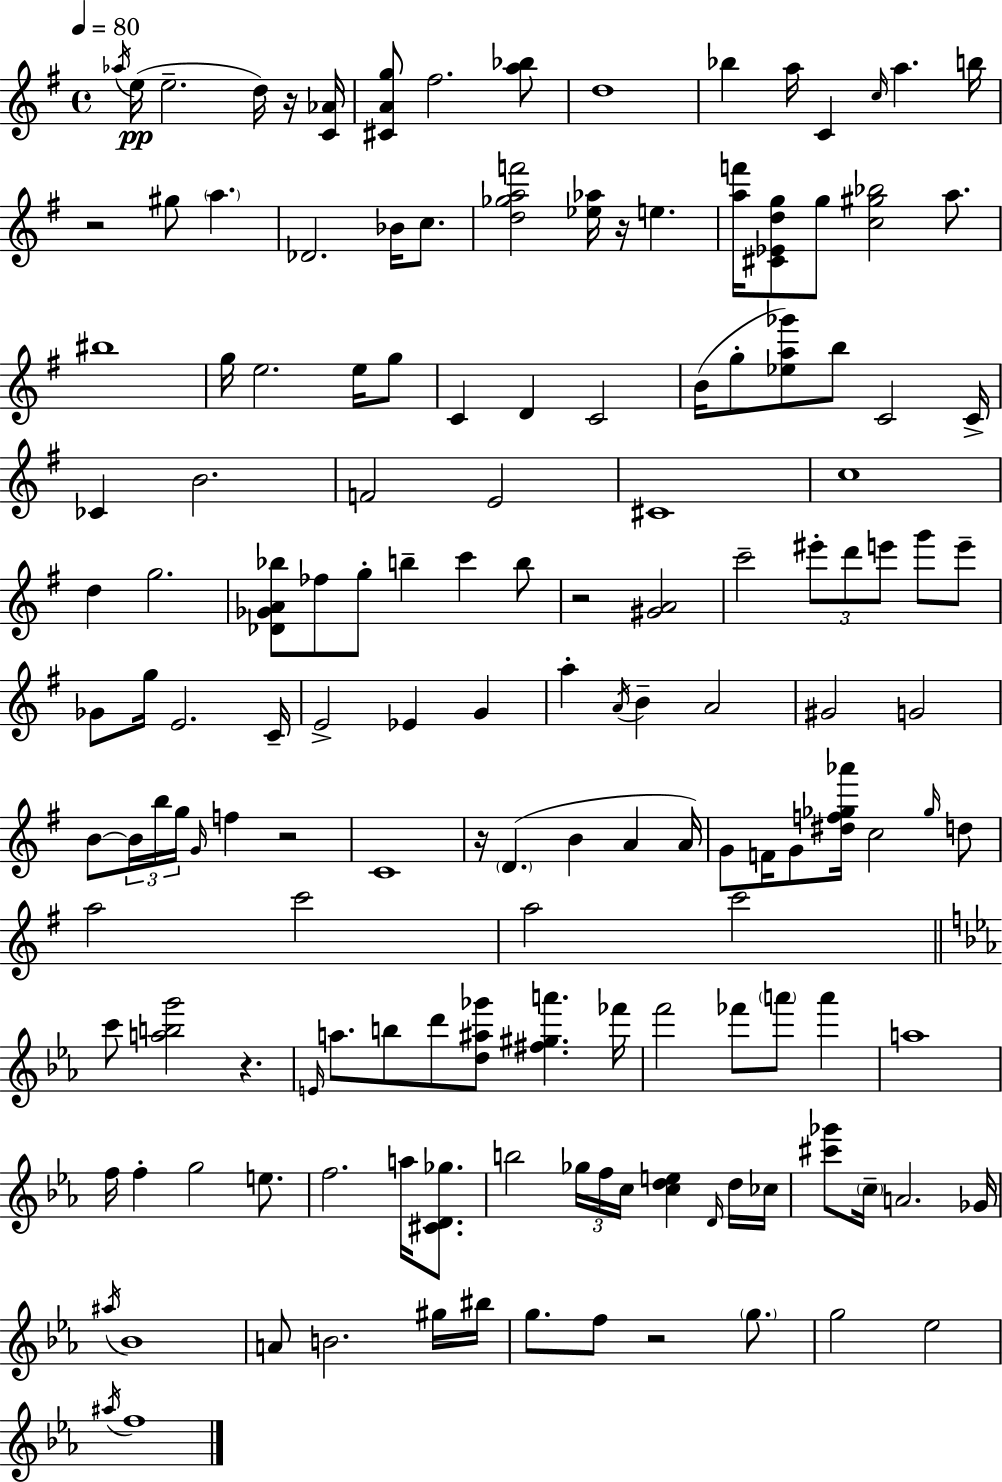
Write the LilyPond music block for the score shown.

{
  \clef treble
  \time 4/4
  \defaultTimeSignature
  \key g \major
  \tempo 4 = 80
  \acciaccatura { aes''16 }(\pp e''16 e''2.-- d''16) r16 <c' aes'>16 | <cis' a' g''>8 fis''2. <a'' bes''>8 | d''1 | bes''4 a''16 c'4 \grace { c''16 } a''4. b''16 | \break r2 gis''8 \parenthesize a''4. | des'2. bes'16 c''8. | <d'' ges'' a'' f'''>2 <ees'' aes''>16 r16 e''4. | <a'' f'''>16 <cis' ees' d'' g''>8 g''8 <c'' gis'' bes''>2 a''8. | \break bis''1 | g''16 e''2. e''16 g''8 | c'4 d'4 c'2 | b'16( g''8-. <ees'' a'' ges'''>8) b''8 c'2 c'16-> | \break ces'4 b'2. | f'2 e'2 | cis'1 | c''1 | \break d''4 g''2. | <des' ges' a' bes''>8 fes''8 g''8-. b''4-- c'''4 b''8 | r2 <gis' a'>2 | c'''2-- \tuplet 3/2 { eis'''8-. d'''8 e'''8 } g'''8 e'''8-- | \break ges'8 g''16 e'2. c'16-- | e'2-> ees'4 g'4 | a''4-. \acciaccatura { a'16 } b'4-- a'2 | gis'2 g'2 | \break b'8~ \tuplet 3/2 { b'16 b''16 g''16 } \grace { g'16 } f''4 r2 | c'1 | r16 \parenthesize d'4.( b'4 a'4 a'16) | g'8 f'16 g'8 <dis'' f'' ges'' aes'''>16 c''2 \grace { ges''16 } d''8 | \break a''2 c'''2 | a''2 c'''2 | \bar "||" \break \key ees \major c'''8 <a'' b'' g'''>2 r4. | \grace { e'16 } a''8. b''8 d'''8 <d'' ais'' ges'''>8 <fis'' gis'' a'''>4. fes'''16 | f'''2 fes'''8 \parenthesize a'''8 a'''4 | a''1 | \break f''16 f''4-. g''2 e''8. | f''2. a''16 <cis' d' ges''>8. | b''2 \tuplet 3/2 { ges''16 f''16 c''16 } <c'' d'' e''>4 \grace { d'16 } d''16 ces''16 | <cis''' ges'''>8 \parenthesize c''16-- a'2. ges'16 | \break \acciaccatura { ais''16 } bes'1 | a'8 b'2. gis''16 bis''16 | g''8. f''8 r2 \parenthesize g''8. | g''2 ees''2 | \break \acciaccatura { ais''16 } f''1 | \bar "|."
}